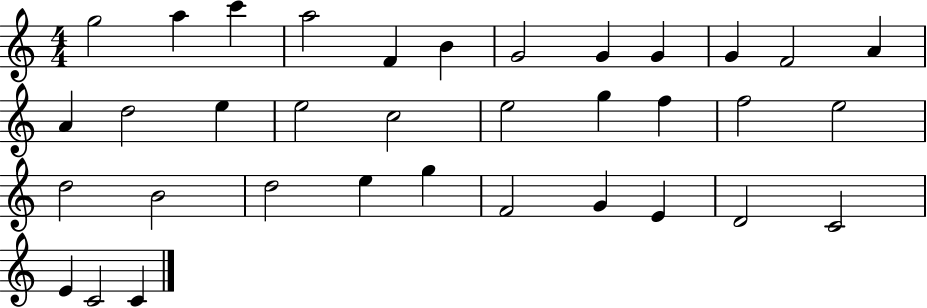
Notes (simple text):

G5/h A5/q C6/q A5/h F4/q B4/q G4/h G4/q G4/q G4/q F4/h A4/q A4/q D5/h E5/q E5/h C5/h E5/h G5/q F5/q F5/h E5/h D5/h B4/h D5/h E5/q G5/q F4/h G4/q E4/q D4/h C4/h E4/q C4/h C4/q